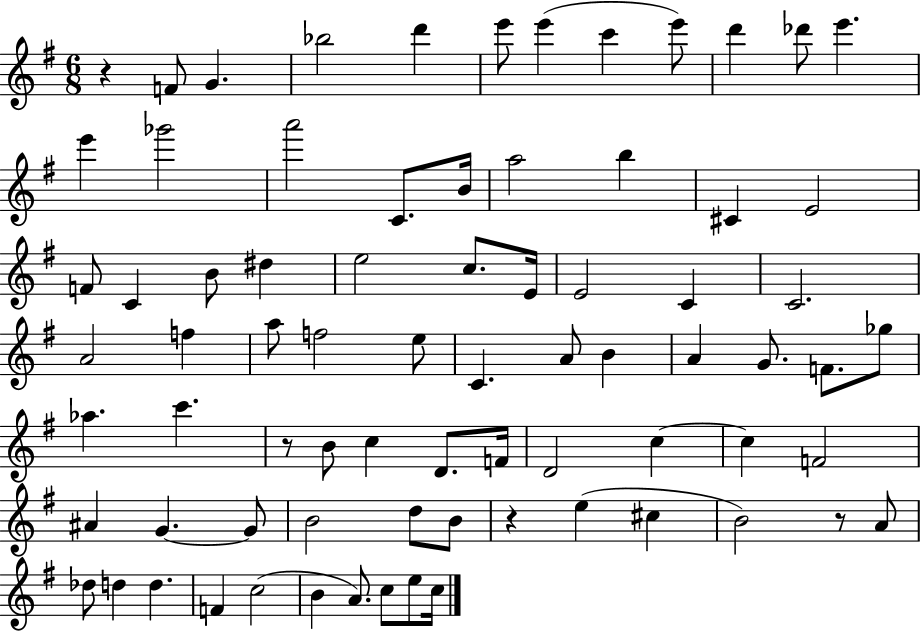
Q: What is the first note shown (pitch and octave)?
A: F4